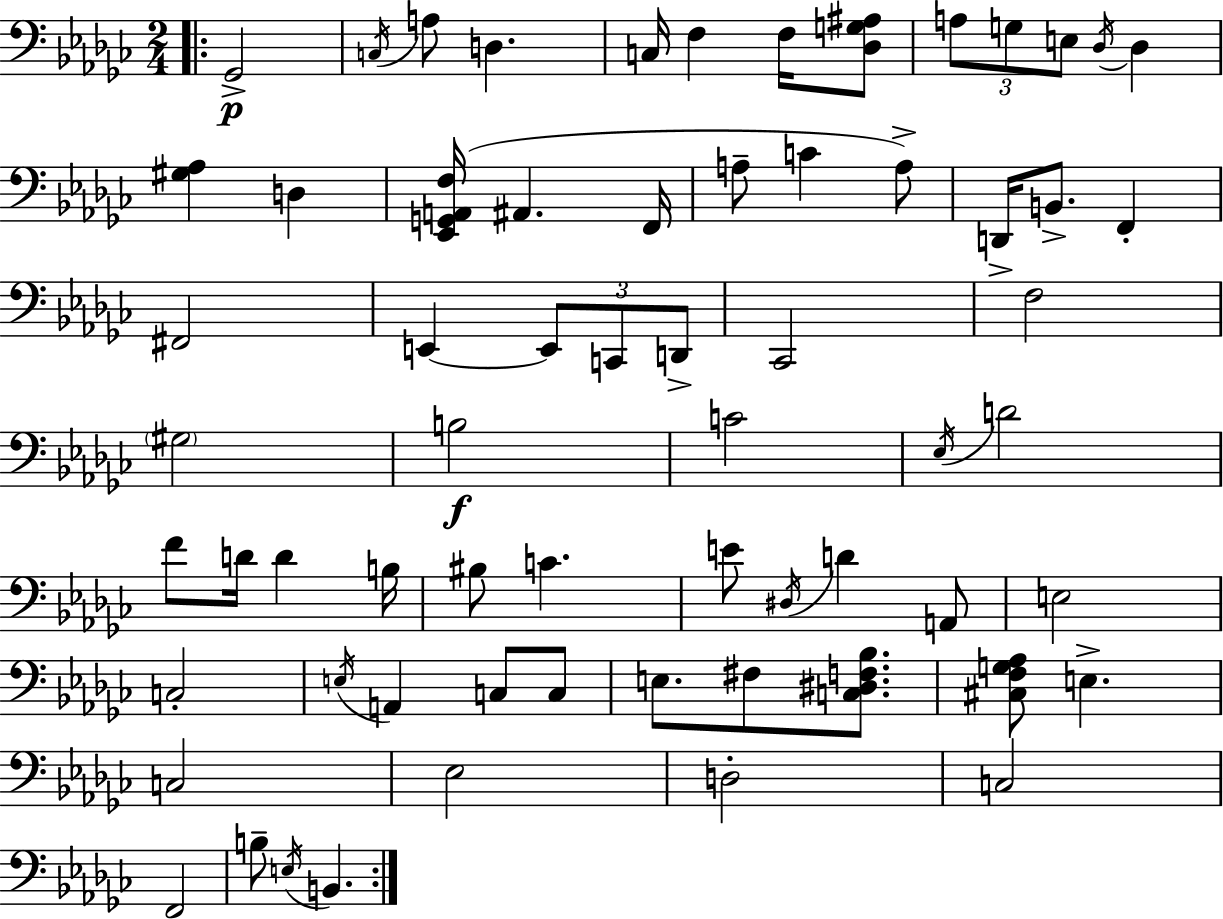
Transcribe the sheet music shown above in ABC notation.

X:1
T:
M:2/4
L:1/8
K:Ebm clef=bass
|: !p!!accent!G,,4 | {/=C,/2} =A, =D,3 | =C,/2 F,2 F,/2 [D,=G,^A,] | (3=A, =G, =E, {/D,/2} D,2 |
[^G,A,]2 =D,2 | ([E,,=G,,=A,,F,]/2 ^A,,3 F,,/2 | !tenuto!=A, =C2 !accent!=A,) | !accent!=D,,/2 !accent!=B,,3/2 .F,,2 |
^F,,4 | =E,,2- (3=E,, =C,, !accent!=D,, | C,,4 | F,4 |
^G,4 | !f!=B,4 | =C4 | {/E,/2} =D4 |
F =D/2 =D2 =B,/2 | ^B, =C3 | =E {/^D,/2} =D2 =A,, | =E,4 |
.=C,4 | {/=E,/2} =A,,2 =C, =C, | =E,3/2 ^F, [=C,^D,=F,B,]3/2 | [^C,F,=G,A,] !accent!=E,3 |
=C,4 | E,4 | .=D,4 | =C,4 |
F,,4 | !tenuto!=B, {/=E,/2} =B,,3 :|